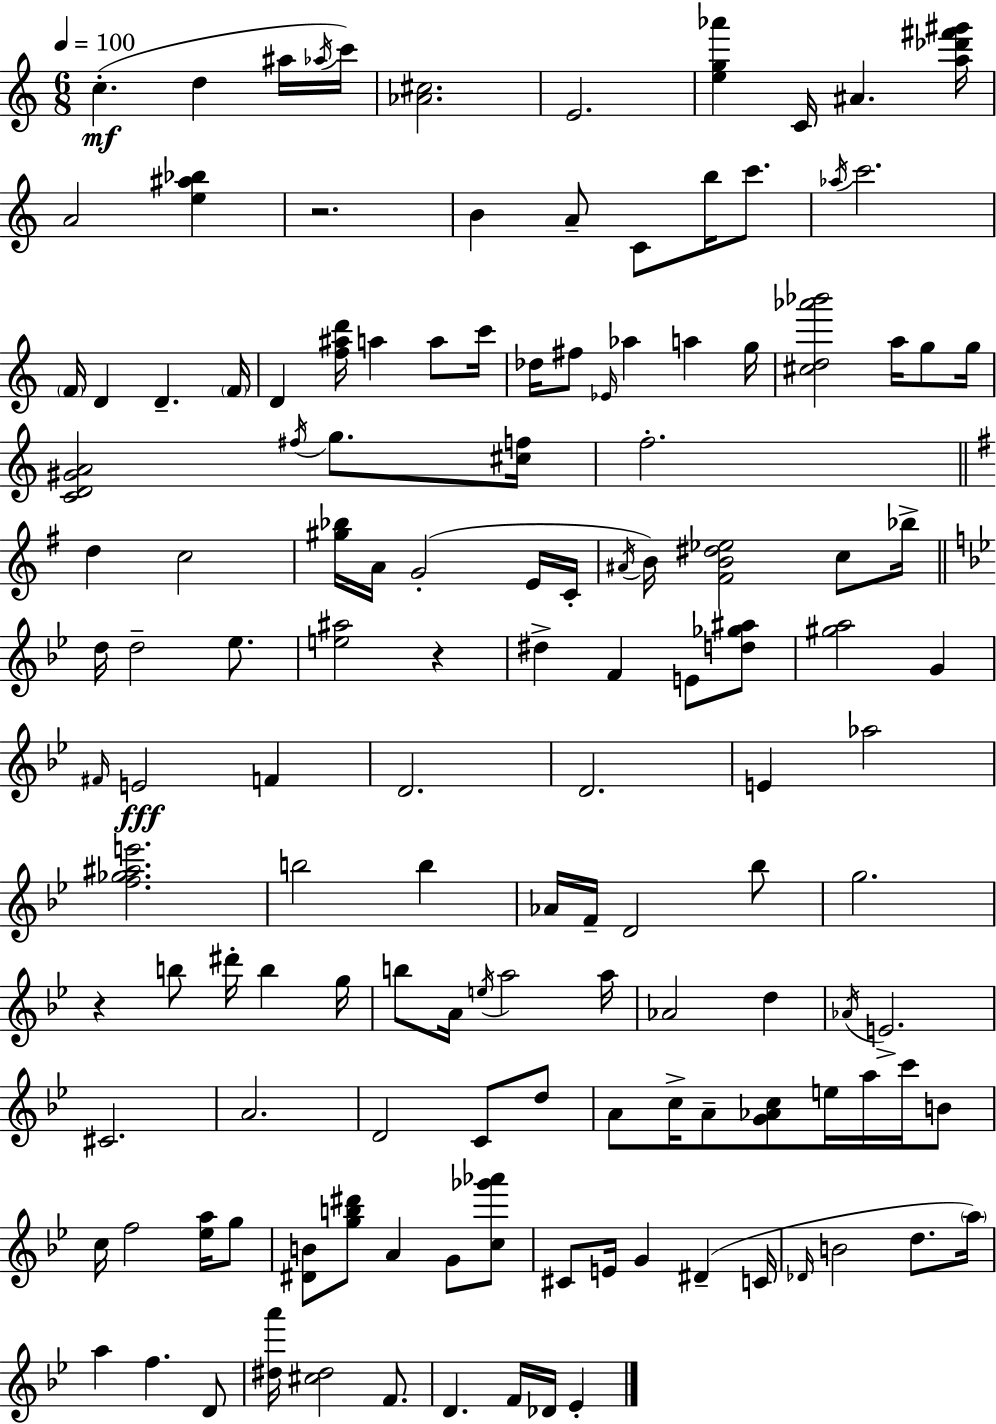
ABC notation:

X:1
T:
M:6/8
L:1/8
Q:1/4=100
K:C
(!mf!.c3 d2 ^a/2 {/_a/2} c'/2) | [_A^c]6 | E6 | [eg_a']2 C/2 ^A3 [=a_d'^f'^g']/2 |
A4 [e^a_b]2 | z6 | B2 !tenuto!A C b/2 c'3/2 | {/_a/2} c'6 |
F/2 D2 !tenuto!D3 F/2 | D2 [f^ad']/2 =a2 =a c'/2 | _d/2 ^f {_E/2} _a2 =a2 g/2 | [^cd_a'_b']4 =a/2 g g/2 |
[CD^GA]4 {/^f/2} =g3/2 [^c=f]/2 | .f6 ||
K:G
d2 c4 | [^g_b]/2 A/2 (.=G4 E/2 .C/2 | {/^A/2} B/2) [FB^d_e]4 c !accent!_b/2 ||
K:Gm
d/2 !tenuto!d4 e3/2 | [=e^a]4 z2 | !accent!^d2 F2 =E [=d_g^a] | [^ga]4 =G2 |
{^F/2} !fff!=E4 =F2 | D6 | D6 | =E2 _a4 |
[f_g^a=e']6 | =b4 =b2 | _A/2 !tenuto!F/2 D4 b | g6 |
z2 =b .^d'/2 =b2 g/2 | =b A/2 {/=e/2} a4 a/2 | _A4 d2 | {/_A/2} !accent!=E6 |
^C6 | A6 | D4 C d | A !accent!c/2 !tenuto!A [G_Ac] =e/2 =a/2 c'/2 =B |
c/2 f4 [ea]/2 g | [^D=B] [g=b^d'] A2 G [c_g'_a'] | ^C =E/2 G2 (!tenuto!^D2 =C/2 | {_D/2} =B4 =d3/2 a/2) |
a2 f3 D | [^da']/2 [^c^d]4 F3/2 | D3 F/2 _D/2 .E2 |]